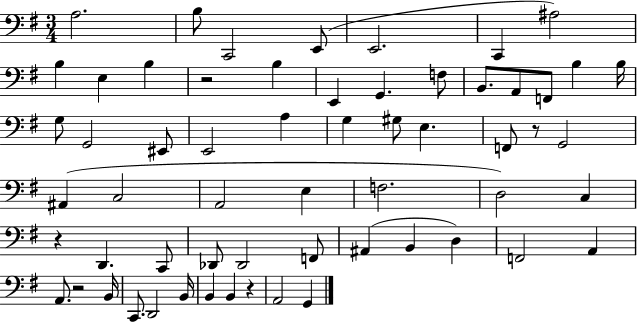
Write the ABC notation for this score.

X:1
T:
M:3/4
L:1/8
K:G clef=bass
A,6 | B, C,,4 (E,, | E,,6 | C,,2 ^A,4) |
B,2 E,2 B,2 | z4 B,2 | E,,2 G,,3 =F, | B,,3/2 A,, =F,, B,2 B,/2 |
G, G,,4 ^E,, | E,,4 A,2 | G,2 ^G, E,3 | =F,, z G,,4 |
(^A,,2 C,4 | A,,4 E,2 | =F,6 | D,4) C,2 |
z2 D,,3 C,, | _D,, _D,,4 =F,, | (^A,,2 B,,2 D,2) | =F,,4 A,,2 |
A,,3/2 z4 B,,/2 | C,,3/2 D,,4 B,,/2 | B,,2 B,,2 z2 | A,,4 G,,2 |]